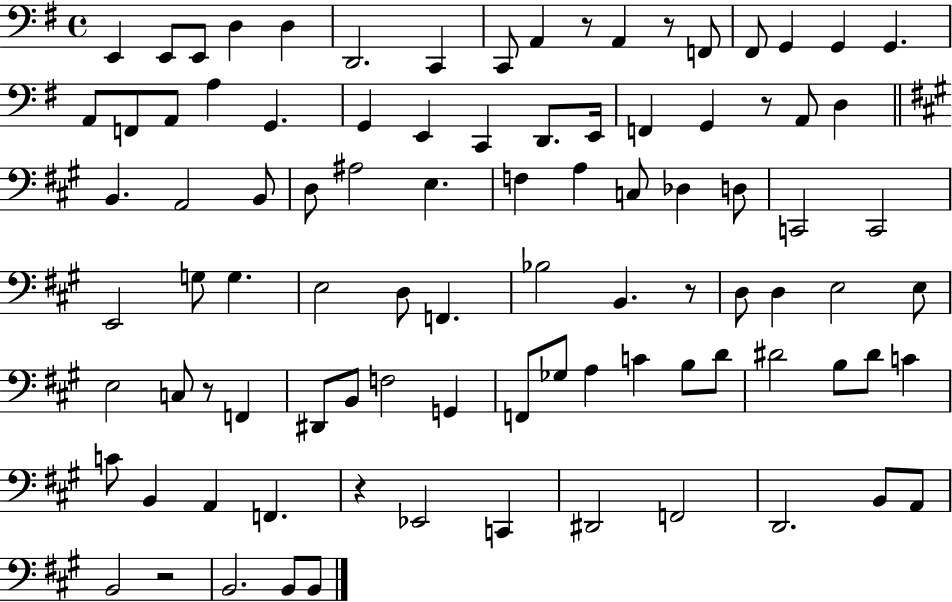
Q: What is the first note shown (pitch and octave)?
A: E2